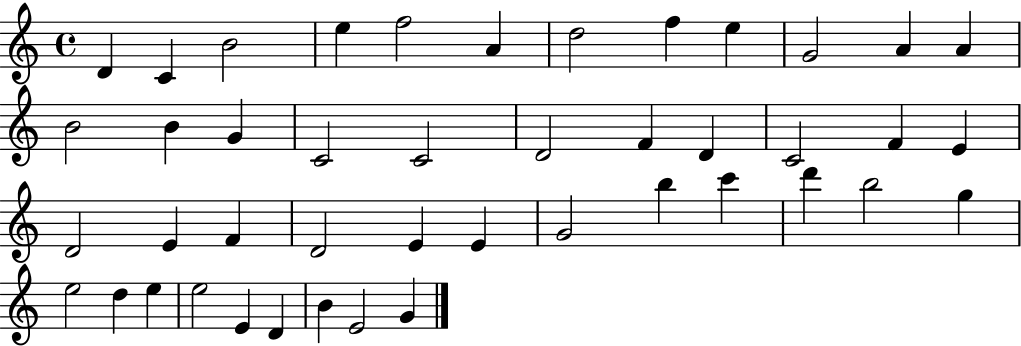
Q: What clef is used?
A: treble